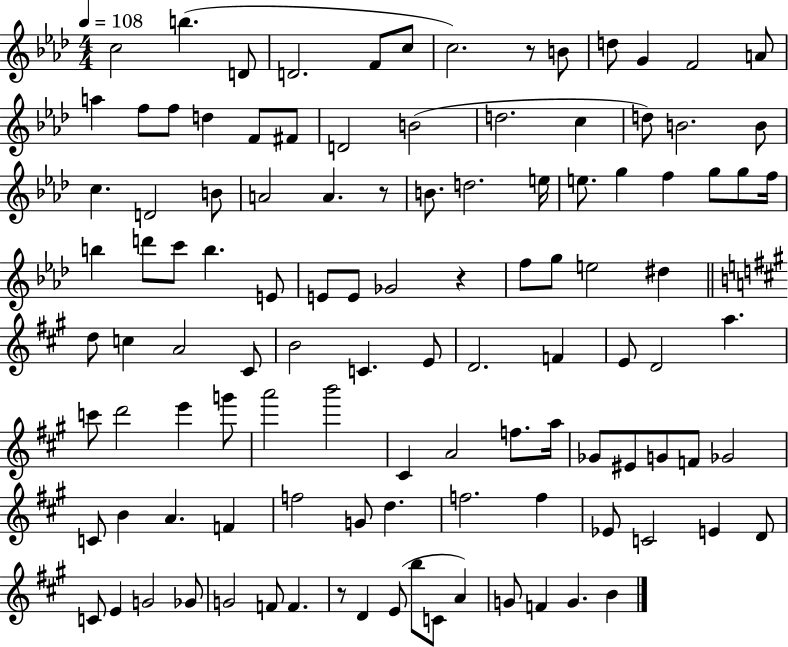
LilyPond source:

{
  \clef treble
  \numericTimeSignature
  \time 4/4
  \key aes \major
  \tempo 4 = 108
  c''2 b''4.( d'8 | d'2. f'8 c''8 | c''2.) r8 b'8 | d''8 g'4 f'2 a'8 | \break a''4 f''8 f''8 d''4 f'8 fis'8 | d'2 b'2( | d''2. c''4 | d''8) b'2. b'8 | \break c''4. d'2 b'8 | a'2 a'4. r8 | b'8. d''2. e''16 | e''8. g''4 f''4 g''8 g''8 f''16 | \break b''4 d'''8 c'''8 b''4. e'8 | e'8 e'8 ges'2 r4 | f''8 g''8 e''2 dis''4 | \bar "||" \break \key a \major d''8 c''4 a'2 cis'8 | b'2 c'4. e'8 | d'2. f'4 | e'8 d'2 a''4. | \break c'''8 d'''2 e'''4 g'''8 | a'''2 b'''2 | cis'4 a'2 f''8. a''16 | ges'8 eis'8 g'8 f'8 ges'2 | \break c'8 b'4 a'4. f'4 | f''2 g'8 d''4. | f''2. f''4 | ees'8 c'2 e'4 d'8 | \break c'8 e'4 g'2 ges'8 | g'2 f'8 f'4. | r8 d'4 e'8( b''8 c'8 a'4) | g'8 f'4 g'4. b'4 | \break \bar "|."
}